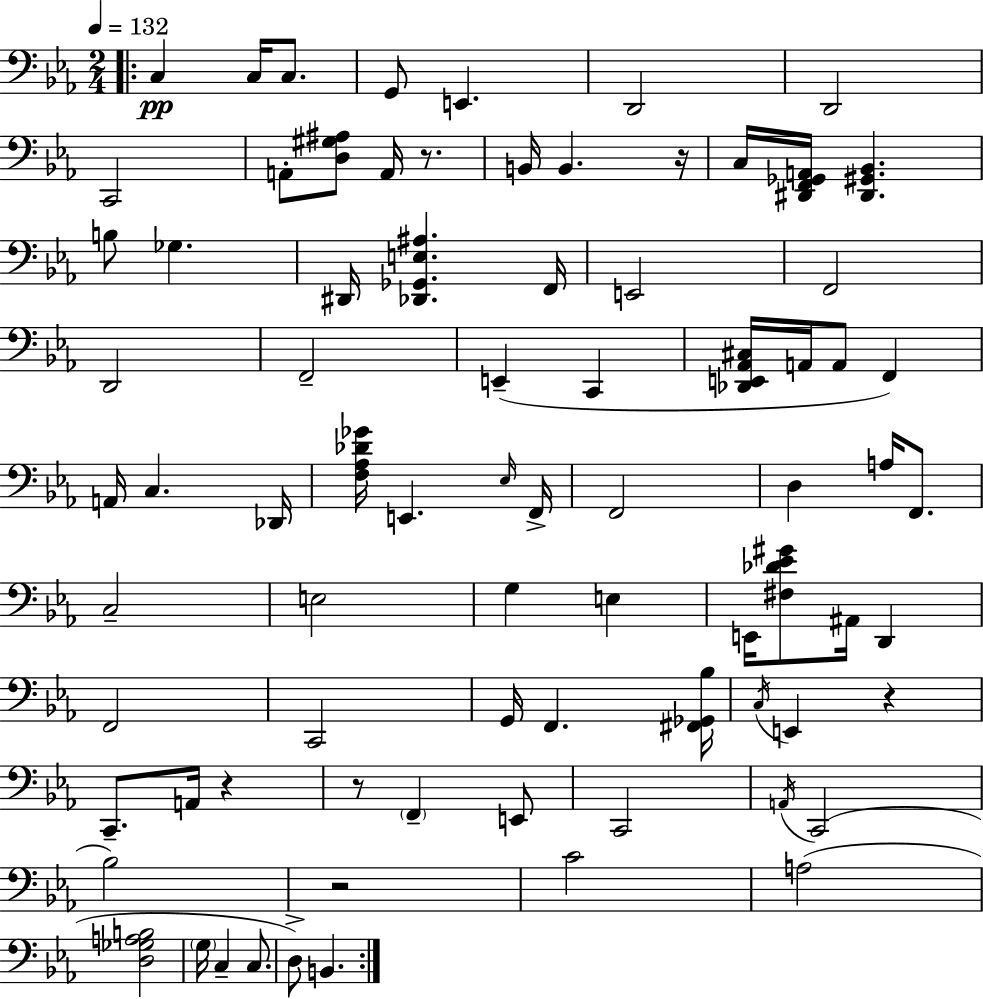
{
  \clef bass
  \numericTimeSignature
  \time 2/4
  \key ees \major
  \tempo 4 = 132
  \repeat volta 2 { \bar ".|:" c4\pp c16 c8. | g,8 e,4. | d,2 | d,2 | \break c,2 | a,8-. <d gis ais>8 a,16 r8. | b,16 b,4. r16 | c16 <dis, f, ges, a,>16 <dis, gis, bes,>4. | \break b8 ges4. | dis,16 <des, ges, e ais>4. f,16 | e,2 | f,2 | \break d,2 | f,2-- | e,4--( c,4 | <des, e, aes, cis>16 a,16 a,8 f,4) | \break a,16 c4. des,16 | <f aes des' ges'>16 e,4. \grace { ees16 } f,16-> | f,2 | d4 a16 f,8. | \break c2-- | e2 | g4 e4 | e,16 <fis des' ees' gis'>8 ais,16 d,4 | \break f,2 | c,2 | g,16 f,4. <fis, ges, bes>16 | \acciaccatura { c16 } e,4 r4 | \break c,8.-- a,16 r4 | r8 \parenthesize f,4-- e,8 | c,2 | \acciaccatura { a,16 }( c,2 | \break bes2) | r2 | c'2 | a2( | \break <d ges a b>2 | \parenthesize g16 c4-- c8. | d8->) b,4. | }
}